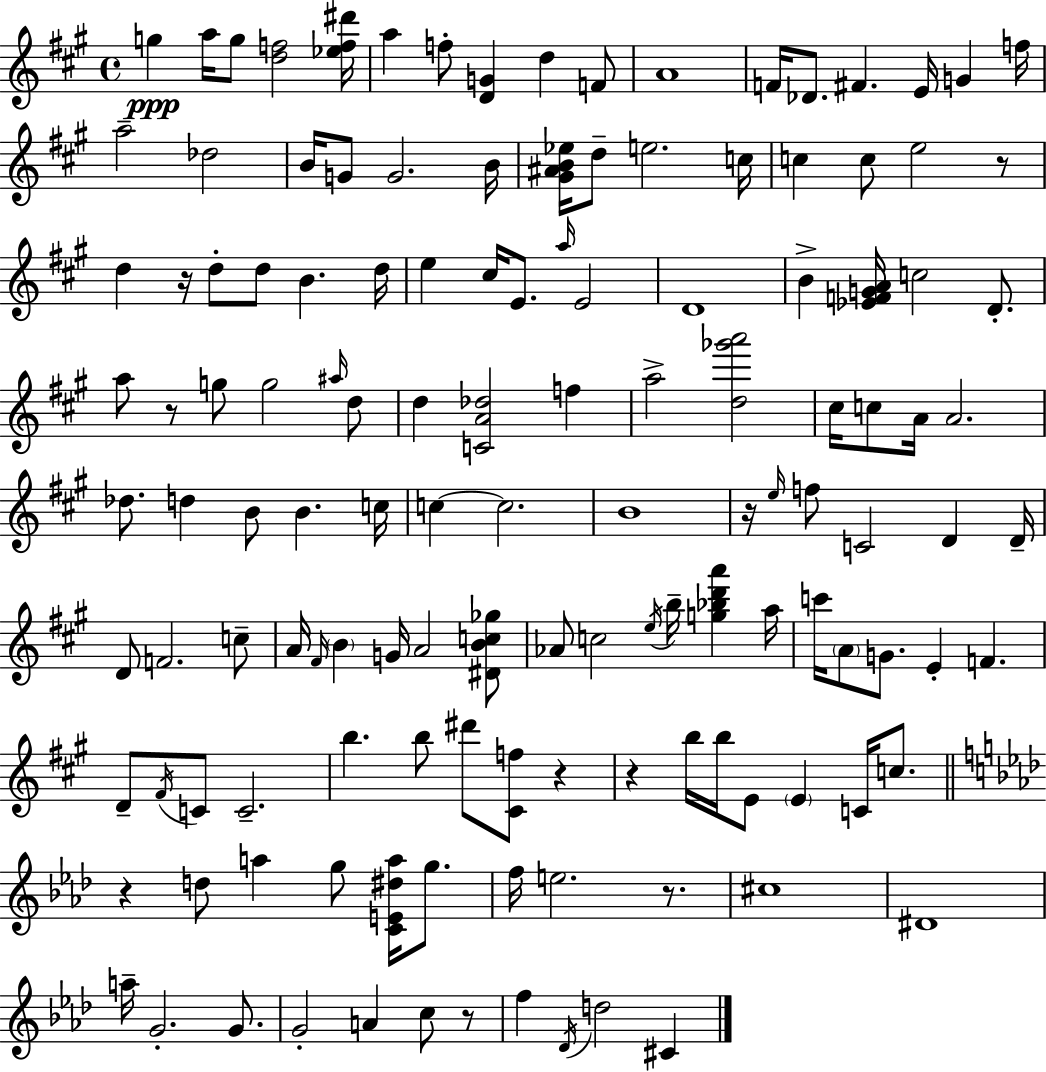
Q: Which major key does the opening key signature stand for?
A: A major